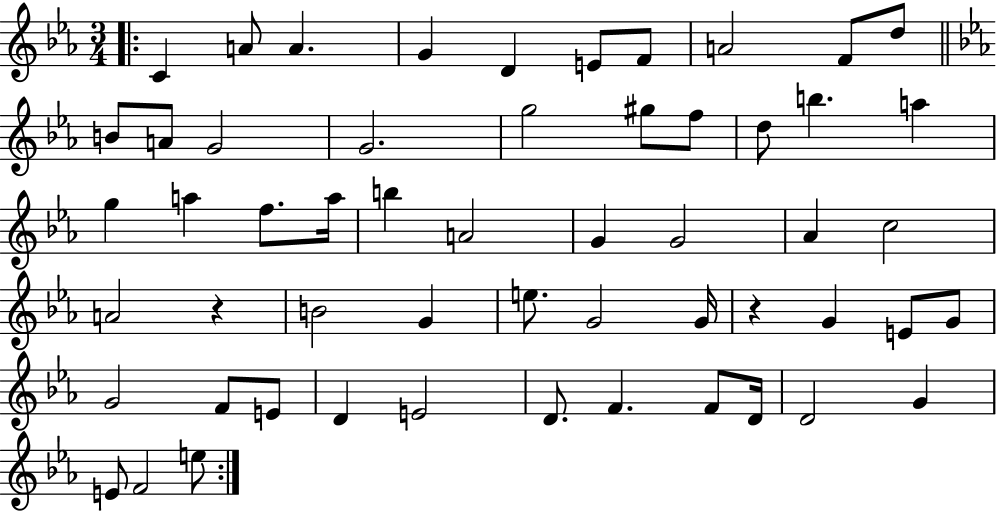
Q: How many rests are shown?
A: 2